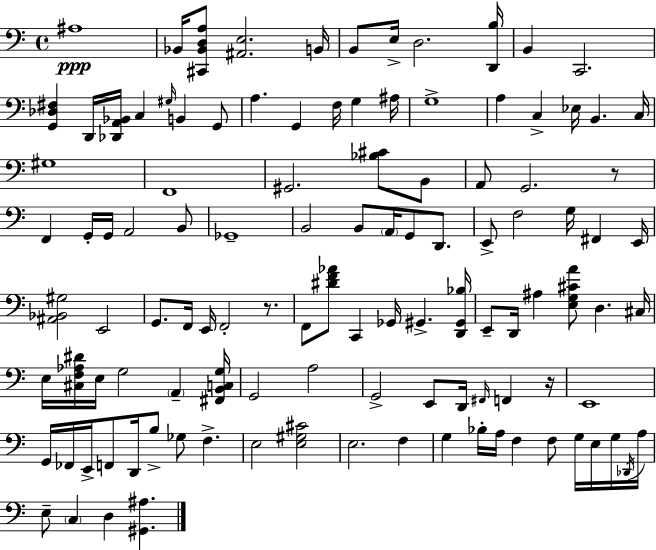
A#3/w Bb2/s [C#2,Bb2,D3,A3]/e [A#2,E3]/h. B2/s B2/e E3/s D3/h. [D2,B3]/s B2/q C2/h. [G2,Db3,F#3]/q D2/s [Db2,A2,Bb2]/s C3/q {G#3/s} B2/q G2/e A3/q. G2/q F3/s G3/q A#3/s G3/w A3/q C3/q Eb3/s B2/q. C3/s G#3/w F2/w G#2/h. [Bb3,C#4]/e B2/e A2/e G2/h. R/e F2/q G2/s G2/s A2/h B2/e Gb2/w B2/h B2/e A2/s G2/e D2/e. E2/e F3/h G3/s F#2/q E2/s [A#2,Bb2,G#3]/h E2/h G2/e. F2/s E2/s F2/h R/e. F2/e [D#4,F4,Ab4]/e C2/q Gb2/s G#2/q. [D2,G#2,Bb3]/s E2/e D2/s A#3/q [E3,G3,C#4,A4]/e D3/q. C#3/s E3/s [C#3,F3,Ab3,D#4]/s E3/s G3/h A2/q [F#2,B2,C3,G3]/s G2/h A3/h G2/h E2/e D2/s {F#2/s} F2/q R/s E2/w G2/s Fb2/s E2/s F2/e D2/s B3/e Gb3/e F3/q. E3/h [E3,G#3,C#4]/h E3/h. F3/q G3/q Bb3/s A3/s F3/q F3/e G3/s E3/s G3/s {Db2/s} A3/s E3/e C3/q D3/q [G#2,A#3]/q.